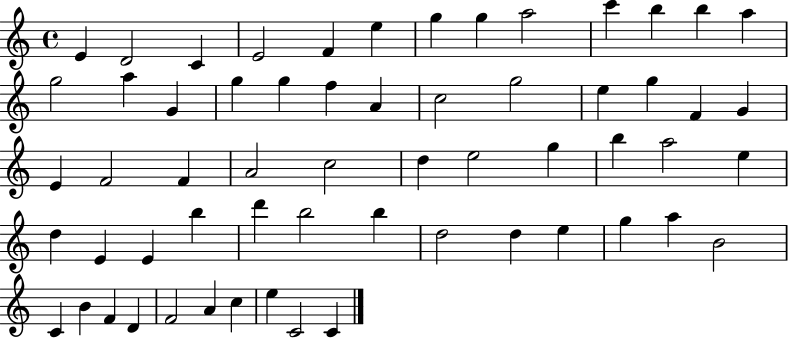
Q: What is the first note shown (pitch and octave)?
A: E4